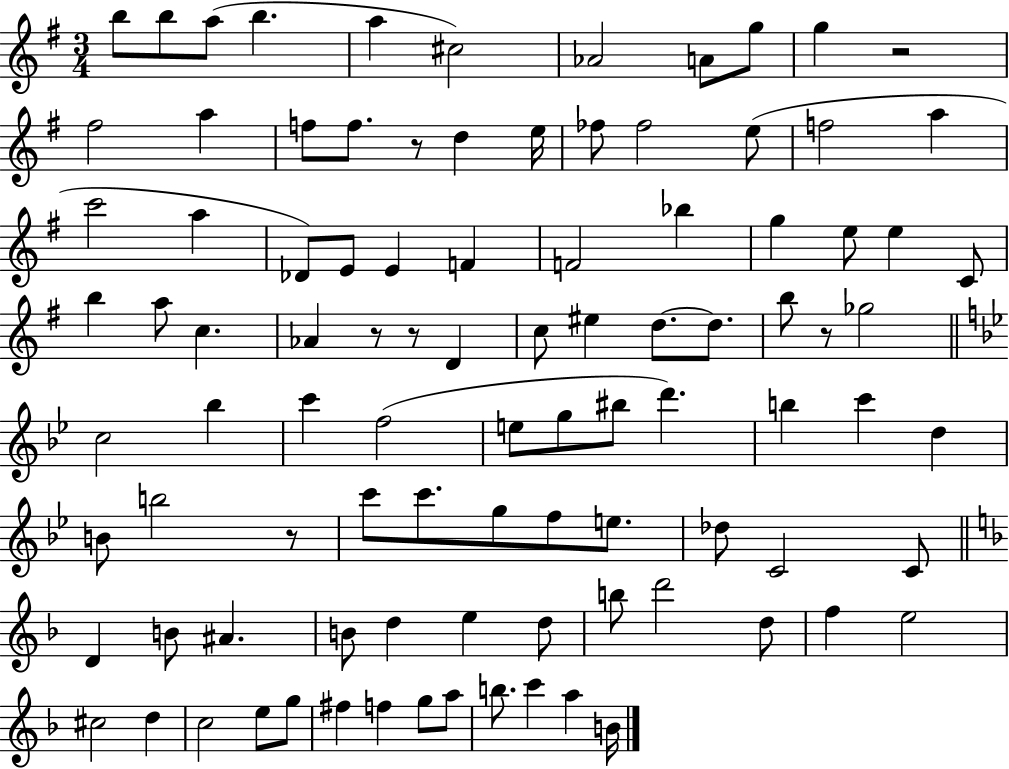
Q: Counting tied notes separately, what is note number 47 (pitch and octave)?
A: C6